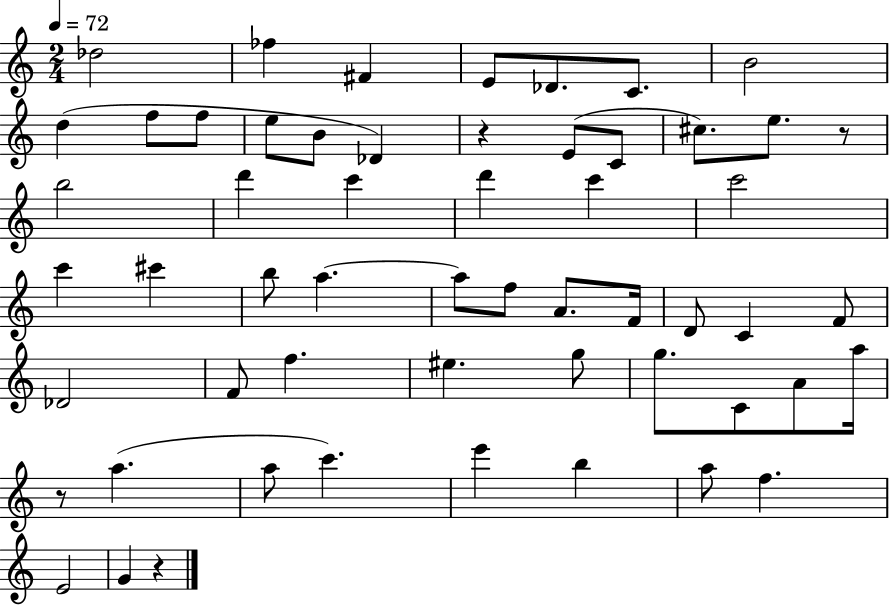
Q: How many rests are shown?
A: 4